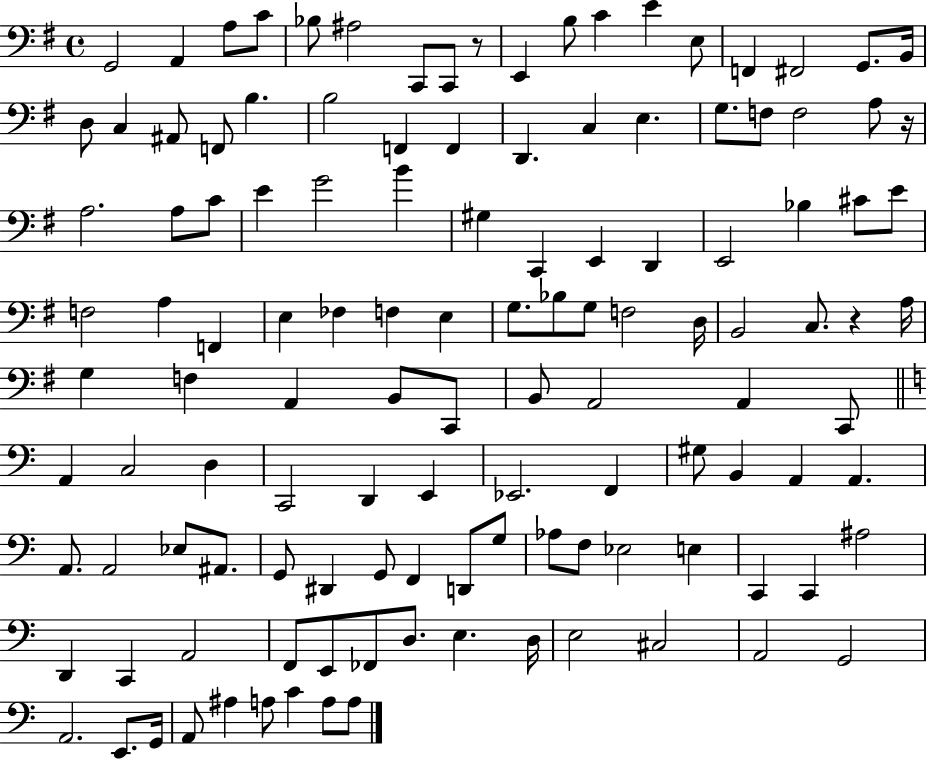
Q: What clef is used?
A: bass